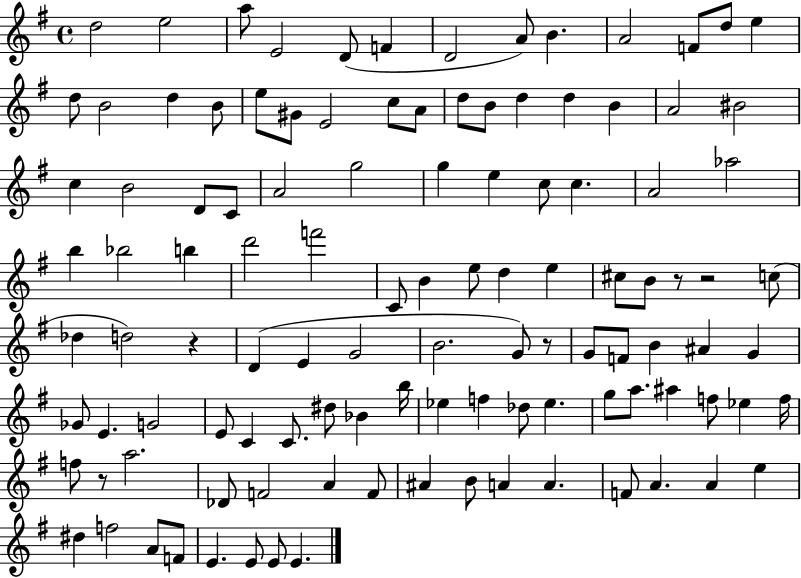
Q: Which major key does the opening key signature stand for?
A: G major